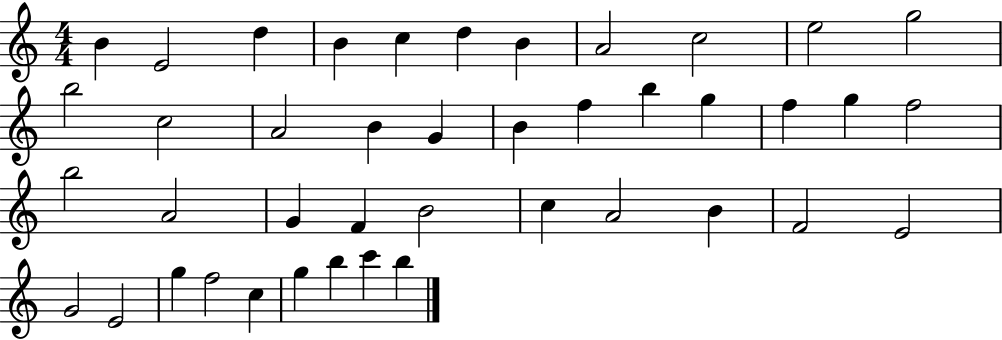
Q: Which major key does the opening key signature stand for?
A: C major